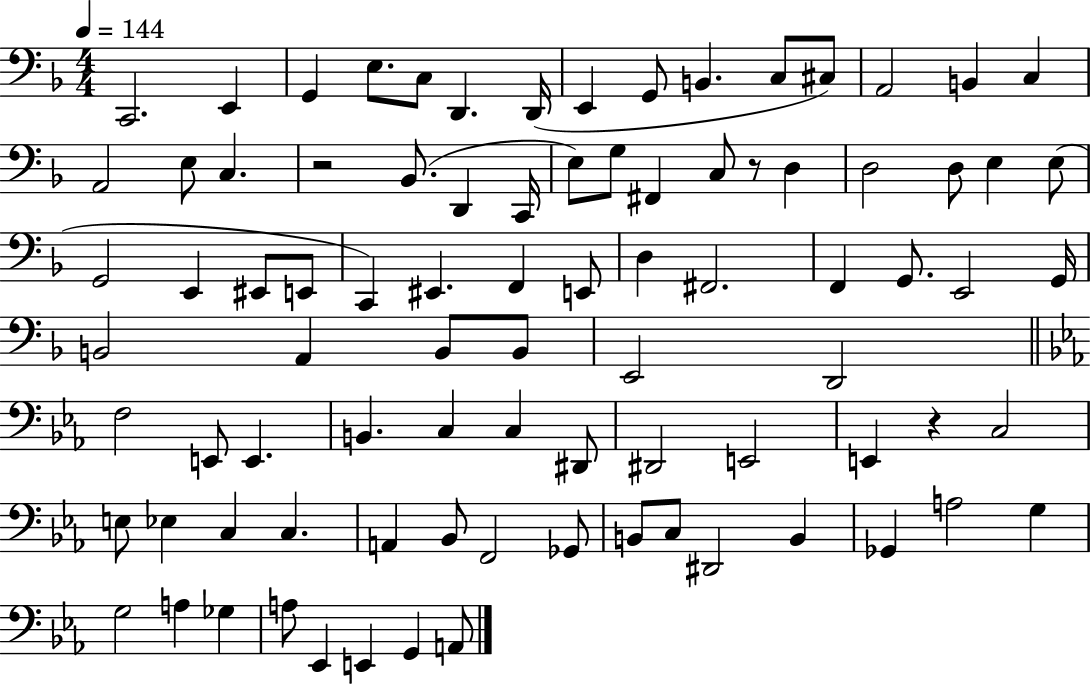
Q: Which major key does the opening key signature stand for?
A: F major